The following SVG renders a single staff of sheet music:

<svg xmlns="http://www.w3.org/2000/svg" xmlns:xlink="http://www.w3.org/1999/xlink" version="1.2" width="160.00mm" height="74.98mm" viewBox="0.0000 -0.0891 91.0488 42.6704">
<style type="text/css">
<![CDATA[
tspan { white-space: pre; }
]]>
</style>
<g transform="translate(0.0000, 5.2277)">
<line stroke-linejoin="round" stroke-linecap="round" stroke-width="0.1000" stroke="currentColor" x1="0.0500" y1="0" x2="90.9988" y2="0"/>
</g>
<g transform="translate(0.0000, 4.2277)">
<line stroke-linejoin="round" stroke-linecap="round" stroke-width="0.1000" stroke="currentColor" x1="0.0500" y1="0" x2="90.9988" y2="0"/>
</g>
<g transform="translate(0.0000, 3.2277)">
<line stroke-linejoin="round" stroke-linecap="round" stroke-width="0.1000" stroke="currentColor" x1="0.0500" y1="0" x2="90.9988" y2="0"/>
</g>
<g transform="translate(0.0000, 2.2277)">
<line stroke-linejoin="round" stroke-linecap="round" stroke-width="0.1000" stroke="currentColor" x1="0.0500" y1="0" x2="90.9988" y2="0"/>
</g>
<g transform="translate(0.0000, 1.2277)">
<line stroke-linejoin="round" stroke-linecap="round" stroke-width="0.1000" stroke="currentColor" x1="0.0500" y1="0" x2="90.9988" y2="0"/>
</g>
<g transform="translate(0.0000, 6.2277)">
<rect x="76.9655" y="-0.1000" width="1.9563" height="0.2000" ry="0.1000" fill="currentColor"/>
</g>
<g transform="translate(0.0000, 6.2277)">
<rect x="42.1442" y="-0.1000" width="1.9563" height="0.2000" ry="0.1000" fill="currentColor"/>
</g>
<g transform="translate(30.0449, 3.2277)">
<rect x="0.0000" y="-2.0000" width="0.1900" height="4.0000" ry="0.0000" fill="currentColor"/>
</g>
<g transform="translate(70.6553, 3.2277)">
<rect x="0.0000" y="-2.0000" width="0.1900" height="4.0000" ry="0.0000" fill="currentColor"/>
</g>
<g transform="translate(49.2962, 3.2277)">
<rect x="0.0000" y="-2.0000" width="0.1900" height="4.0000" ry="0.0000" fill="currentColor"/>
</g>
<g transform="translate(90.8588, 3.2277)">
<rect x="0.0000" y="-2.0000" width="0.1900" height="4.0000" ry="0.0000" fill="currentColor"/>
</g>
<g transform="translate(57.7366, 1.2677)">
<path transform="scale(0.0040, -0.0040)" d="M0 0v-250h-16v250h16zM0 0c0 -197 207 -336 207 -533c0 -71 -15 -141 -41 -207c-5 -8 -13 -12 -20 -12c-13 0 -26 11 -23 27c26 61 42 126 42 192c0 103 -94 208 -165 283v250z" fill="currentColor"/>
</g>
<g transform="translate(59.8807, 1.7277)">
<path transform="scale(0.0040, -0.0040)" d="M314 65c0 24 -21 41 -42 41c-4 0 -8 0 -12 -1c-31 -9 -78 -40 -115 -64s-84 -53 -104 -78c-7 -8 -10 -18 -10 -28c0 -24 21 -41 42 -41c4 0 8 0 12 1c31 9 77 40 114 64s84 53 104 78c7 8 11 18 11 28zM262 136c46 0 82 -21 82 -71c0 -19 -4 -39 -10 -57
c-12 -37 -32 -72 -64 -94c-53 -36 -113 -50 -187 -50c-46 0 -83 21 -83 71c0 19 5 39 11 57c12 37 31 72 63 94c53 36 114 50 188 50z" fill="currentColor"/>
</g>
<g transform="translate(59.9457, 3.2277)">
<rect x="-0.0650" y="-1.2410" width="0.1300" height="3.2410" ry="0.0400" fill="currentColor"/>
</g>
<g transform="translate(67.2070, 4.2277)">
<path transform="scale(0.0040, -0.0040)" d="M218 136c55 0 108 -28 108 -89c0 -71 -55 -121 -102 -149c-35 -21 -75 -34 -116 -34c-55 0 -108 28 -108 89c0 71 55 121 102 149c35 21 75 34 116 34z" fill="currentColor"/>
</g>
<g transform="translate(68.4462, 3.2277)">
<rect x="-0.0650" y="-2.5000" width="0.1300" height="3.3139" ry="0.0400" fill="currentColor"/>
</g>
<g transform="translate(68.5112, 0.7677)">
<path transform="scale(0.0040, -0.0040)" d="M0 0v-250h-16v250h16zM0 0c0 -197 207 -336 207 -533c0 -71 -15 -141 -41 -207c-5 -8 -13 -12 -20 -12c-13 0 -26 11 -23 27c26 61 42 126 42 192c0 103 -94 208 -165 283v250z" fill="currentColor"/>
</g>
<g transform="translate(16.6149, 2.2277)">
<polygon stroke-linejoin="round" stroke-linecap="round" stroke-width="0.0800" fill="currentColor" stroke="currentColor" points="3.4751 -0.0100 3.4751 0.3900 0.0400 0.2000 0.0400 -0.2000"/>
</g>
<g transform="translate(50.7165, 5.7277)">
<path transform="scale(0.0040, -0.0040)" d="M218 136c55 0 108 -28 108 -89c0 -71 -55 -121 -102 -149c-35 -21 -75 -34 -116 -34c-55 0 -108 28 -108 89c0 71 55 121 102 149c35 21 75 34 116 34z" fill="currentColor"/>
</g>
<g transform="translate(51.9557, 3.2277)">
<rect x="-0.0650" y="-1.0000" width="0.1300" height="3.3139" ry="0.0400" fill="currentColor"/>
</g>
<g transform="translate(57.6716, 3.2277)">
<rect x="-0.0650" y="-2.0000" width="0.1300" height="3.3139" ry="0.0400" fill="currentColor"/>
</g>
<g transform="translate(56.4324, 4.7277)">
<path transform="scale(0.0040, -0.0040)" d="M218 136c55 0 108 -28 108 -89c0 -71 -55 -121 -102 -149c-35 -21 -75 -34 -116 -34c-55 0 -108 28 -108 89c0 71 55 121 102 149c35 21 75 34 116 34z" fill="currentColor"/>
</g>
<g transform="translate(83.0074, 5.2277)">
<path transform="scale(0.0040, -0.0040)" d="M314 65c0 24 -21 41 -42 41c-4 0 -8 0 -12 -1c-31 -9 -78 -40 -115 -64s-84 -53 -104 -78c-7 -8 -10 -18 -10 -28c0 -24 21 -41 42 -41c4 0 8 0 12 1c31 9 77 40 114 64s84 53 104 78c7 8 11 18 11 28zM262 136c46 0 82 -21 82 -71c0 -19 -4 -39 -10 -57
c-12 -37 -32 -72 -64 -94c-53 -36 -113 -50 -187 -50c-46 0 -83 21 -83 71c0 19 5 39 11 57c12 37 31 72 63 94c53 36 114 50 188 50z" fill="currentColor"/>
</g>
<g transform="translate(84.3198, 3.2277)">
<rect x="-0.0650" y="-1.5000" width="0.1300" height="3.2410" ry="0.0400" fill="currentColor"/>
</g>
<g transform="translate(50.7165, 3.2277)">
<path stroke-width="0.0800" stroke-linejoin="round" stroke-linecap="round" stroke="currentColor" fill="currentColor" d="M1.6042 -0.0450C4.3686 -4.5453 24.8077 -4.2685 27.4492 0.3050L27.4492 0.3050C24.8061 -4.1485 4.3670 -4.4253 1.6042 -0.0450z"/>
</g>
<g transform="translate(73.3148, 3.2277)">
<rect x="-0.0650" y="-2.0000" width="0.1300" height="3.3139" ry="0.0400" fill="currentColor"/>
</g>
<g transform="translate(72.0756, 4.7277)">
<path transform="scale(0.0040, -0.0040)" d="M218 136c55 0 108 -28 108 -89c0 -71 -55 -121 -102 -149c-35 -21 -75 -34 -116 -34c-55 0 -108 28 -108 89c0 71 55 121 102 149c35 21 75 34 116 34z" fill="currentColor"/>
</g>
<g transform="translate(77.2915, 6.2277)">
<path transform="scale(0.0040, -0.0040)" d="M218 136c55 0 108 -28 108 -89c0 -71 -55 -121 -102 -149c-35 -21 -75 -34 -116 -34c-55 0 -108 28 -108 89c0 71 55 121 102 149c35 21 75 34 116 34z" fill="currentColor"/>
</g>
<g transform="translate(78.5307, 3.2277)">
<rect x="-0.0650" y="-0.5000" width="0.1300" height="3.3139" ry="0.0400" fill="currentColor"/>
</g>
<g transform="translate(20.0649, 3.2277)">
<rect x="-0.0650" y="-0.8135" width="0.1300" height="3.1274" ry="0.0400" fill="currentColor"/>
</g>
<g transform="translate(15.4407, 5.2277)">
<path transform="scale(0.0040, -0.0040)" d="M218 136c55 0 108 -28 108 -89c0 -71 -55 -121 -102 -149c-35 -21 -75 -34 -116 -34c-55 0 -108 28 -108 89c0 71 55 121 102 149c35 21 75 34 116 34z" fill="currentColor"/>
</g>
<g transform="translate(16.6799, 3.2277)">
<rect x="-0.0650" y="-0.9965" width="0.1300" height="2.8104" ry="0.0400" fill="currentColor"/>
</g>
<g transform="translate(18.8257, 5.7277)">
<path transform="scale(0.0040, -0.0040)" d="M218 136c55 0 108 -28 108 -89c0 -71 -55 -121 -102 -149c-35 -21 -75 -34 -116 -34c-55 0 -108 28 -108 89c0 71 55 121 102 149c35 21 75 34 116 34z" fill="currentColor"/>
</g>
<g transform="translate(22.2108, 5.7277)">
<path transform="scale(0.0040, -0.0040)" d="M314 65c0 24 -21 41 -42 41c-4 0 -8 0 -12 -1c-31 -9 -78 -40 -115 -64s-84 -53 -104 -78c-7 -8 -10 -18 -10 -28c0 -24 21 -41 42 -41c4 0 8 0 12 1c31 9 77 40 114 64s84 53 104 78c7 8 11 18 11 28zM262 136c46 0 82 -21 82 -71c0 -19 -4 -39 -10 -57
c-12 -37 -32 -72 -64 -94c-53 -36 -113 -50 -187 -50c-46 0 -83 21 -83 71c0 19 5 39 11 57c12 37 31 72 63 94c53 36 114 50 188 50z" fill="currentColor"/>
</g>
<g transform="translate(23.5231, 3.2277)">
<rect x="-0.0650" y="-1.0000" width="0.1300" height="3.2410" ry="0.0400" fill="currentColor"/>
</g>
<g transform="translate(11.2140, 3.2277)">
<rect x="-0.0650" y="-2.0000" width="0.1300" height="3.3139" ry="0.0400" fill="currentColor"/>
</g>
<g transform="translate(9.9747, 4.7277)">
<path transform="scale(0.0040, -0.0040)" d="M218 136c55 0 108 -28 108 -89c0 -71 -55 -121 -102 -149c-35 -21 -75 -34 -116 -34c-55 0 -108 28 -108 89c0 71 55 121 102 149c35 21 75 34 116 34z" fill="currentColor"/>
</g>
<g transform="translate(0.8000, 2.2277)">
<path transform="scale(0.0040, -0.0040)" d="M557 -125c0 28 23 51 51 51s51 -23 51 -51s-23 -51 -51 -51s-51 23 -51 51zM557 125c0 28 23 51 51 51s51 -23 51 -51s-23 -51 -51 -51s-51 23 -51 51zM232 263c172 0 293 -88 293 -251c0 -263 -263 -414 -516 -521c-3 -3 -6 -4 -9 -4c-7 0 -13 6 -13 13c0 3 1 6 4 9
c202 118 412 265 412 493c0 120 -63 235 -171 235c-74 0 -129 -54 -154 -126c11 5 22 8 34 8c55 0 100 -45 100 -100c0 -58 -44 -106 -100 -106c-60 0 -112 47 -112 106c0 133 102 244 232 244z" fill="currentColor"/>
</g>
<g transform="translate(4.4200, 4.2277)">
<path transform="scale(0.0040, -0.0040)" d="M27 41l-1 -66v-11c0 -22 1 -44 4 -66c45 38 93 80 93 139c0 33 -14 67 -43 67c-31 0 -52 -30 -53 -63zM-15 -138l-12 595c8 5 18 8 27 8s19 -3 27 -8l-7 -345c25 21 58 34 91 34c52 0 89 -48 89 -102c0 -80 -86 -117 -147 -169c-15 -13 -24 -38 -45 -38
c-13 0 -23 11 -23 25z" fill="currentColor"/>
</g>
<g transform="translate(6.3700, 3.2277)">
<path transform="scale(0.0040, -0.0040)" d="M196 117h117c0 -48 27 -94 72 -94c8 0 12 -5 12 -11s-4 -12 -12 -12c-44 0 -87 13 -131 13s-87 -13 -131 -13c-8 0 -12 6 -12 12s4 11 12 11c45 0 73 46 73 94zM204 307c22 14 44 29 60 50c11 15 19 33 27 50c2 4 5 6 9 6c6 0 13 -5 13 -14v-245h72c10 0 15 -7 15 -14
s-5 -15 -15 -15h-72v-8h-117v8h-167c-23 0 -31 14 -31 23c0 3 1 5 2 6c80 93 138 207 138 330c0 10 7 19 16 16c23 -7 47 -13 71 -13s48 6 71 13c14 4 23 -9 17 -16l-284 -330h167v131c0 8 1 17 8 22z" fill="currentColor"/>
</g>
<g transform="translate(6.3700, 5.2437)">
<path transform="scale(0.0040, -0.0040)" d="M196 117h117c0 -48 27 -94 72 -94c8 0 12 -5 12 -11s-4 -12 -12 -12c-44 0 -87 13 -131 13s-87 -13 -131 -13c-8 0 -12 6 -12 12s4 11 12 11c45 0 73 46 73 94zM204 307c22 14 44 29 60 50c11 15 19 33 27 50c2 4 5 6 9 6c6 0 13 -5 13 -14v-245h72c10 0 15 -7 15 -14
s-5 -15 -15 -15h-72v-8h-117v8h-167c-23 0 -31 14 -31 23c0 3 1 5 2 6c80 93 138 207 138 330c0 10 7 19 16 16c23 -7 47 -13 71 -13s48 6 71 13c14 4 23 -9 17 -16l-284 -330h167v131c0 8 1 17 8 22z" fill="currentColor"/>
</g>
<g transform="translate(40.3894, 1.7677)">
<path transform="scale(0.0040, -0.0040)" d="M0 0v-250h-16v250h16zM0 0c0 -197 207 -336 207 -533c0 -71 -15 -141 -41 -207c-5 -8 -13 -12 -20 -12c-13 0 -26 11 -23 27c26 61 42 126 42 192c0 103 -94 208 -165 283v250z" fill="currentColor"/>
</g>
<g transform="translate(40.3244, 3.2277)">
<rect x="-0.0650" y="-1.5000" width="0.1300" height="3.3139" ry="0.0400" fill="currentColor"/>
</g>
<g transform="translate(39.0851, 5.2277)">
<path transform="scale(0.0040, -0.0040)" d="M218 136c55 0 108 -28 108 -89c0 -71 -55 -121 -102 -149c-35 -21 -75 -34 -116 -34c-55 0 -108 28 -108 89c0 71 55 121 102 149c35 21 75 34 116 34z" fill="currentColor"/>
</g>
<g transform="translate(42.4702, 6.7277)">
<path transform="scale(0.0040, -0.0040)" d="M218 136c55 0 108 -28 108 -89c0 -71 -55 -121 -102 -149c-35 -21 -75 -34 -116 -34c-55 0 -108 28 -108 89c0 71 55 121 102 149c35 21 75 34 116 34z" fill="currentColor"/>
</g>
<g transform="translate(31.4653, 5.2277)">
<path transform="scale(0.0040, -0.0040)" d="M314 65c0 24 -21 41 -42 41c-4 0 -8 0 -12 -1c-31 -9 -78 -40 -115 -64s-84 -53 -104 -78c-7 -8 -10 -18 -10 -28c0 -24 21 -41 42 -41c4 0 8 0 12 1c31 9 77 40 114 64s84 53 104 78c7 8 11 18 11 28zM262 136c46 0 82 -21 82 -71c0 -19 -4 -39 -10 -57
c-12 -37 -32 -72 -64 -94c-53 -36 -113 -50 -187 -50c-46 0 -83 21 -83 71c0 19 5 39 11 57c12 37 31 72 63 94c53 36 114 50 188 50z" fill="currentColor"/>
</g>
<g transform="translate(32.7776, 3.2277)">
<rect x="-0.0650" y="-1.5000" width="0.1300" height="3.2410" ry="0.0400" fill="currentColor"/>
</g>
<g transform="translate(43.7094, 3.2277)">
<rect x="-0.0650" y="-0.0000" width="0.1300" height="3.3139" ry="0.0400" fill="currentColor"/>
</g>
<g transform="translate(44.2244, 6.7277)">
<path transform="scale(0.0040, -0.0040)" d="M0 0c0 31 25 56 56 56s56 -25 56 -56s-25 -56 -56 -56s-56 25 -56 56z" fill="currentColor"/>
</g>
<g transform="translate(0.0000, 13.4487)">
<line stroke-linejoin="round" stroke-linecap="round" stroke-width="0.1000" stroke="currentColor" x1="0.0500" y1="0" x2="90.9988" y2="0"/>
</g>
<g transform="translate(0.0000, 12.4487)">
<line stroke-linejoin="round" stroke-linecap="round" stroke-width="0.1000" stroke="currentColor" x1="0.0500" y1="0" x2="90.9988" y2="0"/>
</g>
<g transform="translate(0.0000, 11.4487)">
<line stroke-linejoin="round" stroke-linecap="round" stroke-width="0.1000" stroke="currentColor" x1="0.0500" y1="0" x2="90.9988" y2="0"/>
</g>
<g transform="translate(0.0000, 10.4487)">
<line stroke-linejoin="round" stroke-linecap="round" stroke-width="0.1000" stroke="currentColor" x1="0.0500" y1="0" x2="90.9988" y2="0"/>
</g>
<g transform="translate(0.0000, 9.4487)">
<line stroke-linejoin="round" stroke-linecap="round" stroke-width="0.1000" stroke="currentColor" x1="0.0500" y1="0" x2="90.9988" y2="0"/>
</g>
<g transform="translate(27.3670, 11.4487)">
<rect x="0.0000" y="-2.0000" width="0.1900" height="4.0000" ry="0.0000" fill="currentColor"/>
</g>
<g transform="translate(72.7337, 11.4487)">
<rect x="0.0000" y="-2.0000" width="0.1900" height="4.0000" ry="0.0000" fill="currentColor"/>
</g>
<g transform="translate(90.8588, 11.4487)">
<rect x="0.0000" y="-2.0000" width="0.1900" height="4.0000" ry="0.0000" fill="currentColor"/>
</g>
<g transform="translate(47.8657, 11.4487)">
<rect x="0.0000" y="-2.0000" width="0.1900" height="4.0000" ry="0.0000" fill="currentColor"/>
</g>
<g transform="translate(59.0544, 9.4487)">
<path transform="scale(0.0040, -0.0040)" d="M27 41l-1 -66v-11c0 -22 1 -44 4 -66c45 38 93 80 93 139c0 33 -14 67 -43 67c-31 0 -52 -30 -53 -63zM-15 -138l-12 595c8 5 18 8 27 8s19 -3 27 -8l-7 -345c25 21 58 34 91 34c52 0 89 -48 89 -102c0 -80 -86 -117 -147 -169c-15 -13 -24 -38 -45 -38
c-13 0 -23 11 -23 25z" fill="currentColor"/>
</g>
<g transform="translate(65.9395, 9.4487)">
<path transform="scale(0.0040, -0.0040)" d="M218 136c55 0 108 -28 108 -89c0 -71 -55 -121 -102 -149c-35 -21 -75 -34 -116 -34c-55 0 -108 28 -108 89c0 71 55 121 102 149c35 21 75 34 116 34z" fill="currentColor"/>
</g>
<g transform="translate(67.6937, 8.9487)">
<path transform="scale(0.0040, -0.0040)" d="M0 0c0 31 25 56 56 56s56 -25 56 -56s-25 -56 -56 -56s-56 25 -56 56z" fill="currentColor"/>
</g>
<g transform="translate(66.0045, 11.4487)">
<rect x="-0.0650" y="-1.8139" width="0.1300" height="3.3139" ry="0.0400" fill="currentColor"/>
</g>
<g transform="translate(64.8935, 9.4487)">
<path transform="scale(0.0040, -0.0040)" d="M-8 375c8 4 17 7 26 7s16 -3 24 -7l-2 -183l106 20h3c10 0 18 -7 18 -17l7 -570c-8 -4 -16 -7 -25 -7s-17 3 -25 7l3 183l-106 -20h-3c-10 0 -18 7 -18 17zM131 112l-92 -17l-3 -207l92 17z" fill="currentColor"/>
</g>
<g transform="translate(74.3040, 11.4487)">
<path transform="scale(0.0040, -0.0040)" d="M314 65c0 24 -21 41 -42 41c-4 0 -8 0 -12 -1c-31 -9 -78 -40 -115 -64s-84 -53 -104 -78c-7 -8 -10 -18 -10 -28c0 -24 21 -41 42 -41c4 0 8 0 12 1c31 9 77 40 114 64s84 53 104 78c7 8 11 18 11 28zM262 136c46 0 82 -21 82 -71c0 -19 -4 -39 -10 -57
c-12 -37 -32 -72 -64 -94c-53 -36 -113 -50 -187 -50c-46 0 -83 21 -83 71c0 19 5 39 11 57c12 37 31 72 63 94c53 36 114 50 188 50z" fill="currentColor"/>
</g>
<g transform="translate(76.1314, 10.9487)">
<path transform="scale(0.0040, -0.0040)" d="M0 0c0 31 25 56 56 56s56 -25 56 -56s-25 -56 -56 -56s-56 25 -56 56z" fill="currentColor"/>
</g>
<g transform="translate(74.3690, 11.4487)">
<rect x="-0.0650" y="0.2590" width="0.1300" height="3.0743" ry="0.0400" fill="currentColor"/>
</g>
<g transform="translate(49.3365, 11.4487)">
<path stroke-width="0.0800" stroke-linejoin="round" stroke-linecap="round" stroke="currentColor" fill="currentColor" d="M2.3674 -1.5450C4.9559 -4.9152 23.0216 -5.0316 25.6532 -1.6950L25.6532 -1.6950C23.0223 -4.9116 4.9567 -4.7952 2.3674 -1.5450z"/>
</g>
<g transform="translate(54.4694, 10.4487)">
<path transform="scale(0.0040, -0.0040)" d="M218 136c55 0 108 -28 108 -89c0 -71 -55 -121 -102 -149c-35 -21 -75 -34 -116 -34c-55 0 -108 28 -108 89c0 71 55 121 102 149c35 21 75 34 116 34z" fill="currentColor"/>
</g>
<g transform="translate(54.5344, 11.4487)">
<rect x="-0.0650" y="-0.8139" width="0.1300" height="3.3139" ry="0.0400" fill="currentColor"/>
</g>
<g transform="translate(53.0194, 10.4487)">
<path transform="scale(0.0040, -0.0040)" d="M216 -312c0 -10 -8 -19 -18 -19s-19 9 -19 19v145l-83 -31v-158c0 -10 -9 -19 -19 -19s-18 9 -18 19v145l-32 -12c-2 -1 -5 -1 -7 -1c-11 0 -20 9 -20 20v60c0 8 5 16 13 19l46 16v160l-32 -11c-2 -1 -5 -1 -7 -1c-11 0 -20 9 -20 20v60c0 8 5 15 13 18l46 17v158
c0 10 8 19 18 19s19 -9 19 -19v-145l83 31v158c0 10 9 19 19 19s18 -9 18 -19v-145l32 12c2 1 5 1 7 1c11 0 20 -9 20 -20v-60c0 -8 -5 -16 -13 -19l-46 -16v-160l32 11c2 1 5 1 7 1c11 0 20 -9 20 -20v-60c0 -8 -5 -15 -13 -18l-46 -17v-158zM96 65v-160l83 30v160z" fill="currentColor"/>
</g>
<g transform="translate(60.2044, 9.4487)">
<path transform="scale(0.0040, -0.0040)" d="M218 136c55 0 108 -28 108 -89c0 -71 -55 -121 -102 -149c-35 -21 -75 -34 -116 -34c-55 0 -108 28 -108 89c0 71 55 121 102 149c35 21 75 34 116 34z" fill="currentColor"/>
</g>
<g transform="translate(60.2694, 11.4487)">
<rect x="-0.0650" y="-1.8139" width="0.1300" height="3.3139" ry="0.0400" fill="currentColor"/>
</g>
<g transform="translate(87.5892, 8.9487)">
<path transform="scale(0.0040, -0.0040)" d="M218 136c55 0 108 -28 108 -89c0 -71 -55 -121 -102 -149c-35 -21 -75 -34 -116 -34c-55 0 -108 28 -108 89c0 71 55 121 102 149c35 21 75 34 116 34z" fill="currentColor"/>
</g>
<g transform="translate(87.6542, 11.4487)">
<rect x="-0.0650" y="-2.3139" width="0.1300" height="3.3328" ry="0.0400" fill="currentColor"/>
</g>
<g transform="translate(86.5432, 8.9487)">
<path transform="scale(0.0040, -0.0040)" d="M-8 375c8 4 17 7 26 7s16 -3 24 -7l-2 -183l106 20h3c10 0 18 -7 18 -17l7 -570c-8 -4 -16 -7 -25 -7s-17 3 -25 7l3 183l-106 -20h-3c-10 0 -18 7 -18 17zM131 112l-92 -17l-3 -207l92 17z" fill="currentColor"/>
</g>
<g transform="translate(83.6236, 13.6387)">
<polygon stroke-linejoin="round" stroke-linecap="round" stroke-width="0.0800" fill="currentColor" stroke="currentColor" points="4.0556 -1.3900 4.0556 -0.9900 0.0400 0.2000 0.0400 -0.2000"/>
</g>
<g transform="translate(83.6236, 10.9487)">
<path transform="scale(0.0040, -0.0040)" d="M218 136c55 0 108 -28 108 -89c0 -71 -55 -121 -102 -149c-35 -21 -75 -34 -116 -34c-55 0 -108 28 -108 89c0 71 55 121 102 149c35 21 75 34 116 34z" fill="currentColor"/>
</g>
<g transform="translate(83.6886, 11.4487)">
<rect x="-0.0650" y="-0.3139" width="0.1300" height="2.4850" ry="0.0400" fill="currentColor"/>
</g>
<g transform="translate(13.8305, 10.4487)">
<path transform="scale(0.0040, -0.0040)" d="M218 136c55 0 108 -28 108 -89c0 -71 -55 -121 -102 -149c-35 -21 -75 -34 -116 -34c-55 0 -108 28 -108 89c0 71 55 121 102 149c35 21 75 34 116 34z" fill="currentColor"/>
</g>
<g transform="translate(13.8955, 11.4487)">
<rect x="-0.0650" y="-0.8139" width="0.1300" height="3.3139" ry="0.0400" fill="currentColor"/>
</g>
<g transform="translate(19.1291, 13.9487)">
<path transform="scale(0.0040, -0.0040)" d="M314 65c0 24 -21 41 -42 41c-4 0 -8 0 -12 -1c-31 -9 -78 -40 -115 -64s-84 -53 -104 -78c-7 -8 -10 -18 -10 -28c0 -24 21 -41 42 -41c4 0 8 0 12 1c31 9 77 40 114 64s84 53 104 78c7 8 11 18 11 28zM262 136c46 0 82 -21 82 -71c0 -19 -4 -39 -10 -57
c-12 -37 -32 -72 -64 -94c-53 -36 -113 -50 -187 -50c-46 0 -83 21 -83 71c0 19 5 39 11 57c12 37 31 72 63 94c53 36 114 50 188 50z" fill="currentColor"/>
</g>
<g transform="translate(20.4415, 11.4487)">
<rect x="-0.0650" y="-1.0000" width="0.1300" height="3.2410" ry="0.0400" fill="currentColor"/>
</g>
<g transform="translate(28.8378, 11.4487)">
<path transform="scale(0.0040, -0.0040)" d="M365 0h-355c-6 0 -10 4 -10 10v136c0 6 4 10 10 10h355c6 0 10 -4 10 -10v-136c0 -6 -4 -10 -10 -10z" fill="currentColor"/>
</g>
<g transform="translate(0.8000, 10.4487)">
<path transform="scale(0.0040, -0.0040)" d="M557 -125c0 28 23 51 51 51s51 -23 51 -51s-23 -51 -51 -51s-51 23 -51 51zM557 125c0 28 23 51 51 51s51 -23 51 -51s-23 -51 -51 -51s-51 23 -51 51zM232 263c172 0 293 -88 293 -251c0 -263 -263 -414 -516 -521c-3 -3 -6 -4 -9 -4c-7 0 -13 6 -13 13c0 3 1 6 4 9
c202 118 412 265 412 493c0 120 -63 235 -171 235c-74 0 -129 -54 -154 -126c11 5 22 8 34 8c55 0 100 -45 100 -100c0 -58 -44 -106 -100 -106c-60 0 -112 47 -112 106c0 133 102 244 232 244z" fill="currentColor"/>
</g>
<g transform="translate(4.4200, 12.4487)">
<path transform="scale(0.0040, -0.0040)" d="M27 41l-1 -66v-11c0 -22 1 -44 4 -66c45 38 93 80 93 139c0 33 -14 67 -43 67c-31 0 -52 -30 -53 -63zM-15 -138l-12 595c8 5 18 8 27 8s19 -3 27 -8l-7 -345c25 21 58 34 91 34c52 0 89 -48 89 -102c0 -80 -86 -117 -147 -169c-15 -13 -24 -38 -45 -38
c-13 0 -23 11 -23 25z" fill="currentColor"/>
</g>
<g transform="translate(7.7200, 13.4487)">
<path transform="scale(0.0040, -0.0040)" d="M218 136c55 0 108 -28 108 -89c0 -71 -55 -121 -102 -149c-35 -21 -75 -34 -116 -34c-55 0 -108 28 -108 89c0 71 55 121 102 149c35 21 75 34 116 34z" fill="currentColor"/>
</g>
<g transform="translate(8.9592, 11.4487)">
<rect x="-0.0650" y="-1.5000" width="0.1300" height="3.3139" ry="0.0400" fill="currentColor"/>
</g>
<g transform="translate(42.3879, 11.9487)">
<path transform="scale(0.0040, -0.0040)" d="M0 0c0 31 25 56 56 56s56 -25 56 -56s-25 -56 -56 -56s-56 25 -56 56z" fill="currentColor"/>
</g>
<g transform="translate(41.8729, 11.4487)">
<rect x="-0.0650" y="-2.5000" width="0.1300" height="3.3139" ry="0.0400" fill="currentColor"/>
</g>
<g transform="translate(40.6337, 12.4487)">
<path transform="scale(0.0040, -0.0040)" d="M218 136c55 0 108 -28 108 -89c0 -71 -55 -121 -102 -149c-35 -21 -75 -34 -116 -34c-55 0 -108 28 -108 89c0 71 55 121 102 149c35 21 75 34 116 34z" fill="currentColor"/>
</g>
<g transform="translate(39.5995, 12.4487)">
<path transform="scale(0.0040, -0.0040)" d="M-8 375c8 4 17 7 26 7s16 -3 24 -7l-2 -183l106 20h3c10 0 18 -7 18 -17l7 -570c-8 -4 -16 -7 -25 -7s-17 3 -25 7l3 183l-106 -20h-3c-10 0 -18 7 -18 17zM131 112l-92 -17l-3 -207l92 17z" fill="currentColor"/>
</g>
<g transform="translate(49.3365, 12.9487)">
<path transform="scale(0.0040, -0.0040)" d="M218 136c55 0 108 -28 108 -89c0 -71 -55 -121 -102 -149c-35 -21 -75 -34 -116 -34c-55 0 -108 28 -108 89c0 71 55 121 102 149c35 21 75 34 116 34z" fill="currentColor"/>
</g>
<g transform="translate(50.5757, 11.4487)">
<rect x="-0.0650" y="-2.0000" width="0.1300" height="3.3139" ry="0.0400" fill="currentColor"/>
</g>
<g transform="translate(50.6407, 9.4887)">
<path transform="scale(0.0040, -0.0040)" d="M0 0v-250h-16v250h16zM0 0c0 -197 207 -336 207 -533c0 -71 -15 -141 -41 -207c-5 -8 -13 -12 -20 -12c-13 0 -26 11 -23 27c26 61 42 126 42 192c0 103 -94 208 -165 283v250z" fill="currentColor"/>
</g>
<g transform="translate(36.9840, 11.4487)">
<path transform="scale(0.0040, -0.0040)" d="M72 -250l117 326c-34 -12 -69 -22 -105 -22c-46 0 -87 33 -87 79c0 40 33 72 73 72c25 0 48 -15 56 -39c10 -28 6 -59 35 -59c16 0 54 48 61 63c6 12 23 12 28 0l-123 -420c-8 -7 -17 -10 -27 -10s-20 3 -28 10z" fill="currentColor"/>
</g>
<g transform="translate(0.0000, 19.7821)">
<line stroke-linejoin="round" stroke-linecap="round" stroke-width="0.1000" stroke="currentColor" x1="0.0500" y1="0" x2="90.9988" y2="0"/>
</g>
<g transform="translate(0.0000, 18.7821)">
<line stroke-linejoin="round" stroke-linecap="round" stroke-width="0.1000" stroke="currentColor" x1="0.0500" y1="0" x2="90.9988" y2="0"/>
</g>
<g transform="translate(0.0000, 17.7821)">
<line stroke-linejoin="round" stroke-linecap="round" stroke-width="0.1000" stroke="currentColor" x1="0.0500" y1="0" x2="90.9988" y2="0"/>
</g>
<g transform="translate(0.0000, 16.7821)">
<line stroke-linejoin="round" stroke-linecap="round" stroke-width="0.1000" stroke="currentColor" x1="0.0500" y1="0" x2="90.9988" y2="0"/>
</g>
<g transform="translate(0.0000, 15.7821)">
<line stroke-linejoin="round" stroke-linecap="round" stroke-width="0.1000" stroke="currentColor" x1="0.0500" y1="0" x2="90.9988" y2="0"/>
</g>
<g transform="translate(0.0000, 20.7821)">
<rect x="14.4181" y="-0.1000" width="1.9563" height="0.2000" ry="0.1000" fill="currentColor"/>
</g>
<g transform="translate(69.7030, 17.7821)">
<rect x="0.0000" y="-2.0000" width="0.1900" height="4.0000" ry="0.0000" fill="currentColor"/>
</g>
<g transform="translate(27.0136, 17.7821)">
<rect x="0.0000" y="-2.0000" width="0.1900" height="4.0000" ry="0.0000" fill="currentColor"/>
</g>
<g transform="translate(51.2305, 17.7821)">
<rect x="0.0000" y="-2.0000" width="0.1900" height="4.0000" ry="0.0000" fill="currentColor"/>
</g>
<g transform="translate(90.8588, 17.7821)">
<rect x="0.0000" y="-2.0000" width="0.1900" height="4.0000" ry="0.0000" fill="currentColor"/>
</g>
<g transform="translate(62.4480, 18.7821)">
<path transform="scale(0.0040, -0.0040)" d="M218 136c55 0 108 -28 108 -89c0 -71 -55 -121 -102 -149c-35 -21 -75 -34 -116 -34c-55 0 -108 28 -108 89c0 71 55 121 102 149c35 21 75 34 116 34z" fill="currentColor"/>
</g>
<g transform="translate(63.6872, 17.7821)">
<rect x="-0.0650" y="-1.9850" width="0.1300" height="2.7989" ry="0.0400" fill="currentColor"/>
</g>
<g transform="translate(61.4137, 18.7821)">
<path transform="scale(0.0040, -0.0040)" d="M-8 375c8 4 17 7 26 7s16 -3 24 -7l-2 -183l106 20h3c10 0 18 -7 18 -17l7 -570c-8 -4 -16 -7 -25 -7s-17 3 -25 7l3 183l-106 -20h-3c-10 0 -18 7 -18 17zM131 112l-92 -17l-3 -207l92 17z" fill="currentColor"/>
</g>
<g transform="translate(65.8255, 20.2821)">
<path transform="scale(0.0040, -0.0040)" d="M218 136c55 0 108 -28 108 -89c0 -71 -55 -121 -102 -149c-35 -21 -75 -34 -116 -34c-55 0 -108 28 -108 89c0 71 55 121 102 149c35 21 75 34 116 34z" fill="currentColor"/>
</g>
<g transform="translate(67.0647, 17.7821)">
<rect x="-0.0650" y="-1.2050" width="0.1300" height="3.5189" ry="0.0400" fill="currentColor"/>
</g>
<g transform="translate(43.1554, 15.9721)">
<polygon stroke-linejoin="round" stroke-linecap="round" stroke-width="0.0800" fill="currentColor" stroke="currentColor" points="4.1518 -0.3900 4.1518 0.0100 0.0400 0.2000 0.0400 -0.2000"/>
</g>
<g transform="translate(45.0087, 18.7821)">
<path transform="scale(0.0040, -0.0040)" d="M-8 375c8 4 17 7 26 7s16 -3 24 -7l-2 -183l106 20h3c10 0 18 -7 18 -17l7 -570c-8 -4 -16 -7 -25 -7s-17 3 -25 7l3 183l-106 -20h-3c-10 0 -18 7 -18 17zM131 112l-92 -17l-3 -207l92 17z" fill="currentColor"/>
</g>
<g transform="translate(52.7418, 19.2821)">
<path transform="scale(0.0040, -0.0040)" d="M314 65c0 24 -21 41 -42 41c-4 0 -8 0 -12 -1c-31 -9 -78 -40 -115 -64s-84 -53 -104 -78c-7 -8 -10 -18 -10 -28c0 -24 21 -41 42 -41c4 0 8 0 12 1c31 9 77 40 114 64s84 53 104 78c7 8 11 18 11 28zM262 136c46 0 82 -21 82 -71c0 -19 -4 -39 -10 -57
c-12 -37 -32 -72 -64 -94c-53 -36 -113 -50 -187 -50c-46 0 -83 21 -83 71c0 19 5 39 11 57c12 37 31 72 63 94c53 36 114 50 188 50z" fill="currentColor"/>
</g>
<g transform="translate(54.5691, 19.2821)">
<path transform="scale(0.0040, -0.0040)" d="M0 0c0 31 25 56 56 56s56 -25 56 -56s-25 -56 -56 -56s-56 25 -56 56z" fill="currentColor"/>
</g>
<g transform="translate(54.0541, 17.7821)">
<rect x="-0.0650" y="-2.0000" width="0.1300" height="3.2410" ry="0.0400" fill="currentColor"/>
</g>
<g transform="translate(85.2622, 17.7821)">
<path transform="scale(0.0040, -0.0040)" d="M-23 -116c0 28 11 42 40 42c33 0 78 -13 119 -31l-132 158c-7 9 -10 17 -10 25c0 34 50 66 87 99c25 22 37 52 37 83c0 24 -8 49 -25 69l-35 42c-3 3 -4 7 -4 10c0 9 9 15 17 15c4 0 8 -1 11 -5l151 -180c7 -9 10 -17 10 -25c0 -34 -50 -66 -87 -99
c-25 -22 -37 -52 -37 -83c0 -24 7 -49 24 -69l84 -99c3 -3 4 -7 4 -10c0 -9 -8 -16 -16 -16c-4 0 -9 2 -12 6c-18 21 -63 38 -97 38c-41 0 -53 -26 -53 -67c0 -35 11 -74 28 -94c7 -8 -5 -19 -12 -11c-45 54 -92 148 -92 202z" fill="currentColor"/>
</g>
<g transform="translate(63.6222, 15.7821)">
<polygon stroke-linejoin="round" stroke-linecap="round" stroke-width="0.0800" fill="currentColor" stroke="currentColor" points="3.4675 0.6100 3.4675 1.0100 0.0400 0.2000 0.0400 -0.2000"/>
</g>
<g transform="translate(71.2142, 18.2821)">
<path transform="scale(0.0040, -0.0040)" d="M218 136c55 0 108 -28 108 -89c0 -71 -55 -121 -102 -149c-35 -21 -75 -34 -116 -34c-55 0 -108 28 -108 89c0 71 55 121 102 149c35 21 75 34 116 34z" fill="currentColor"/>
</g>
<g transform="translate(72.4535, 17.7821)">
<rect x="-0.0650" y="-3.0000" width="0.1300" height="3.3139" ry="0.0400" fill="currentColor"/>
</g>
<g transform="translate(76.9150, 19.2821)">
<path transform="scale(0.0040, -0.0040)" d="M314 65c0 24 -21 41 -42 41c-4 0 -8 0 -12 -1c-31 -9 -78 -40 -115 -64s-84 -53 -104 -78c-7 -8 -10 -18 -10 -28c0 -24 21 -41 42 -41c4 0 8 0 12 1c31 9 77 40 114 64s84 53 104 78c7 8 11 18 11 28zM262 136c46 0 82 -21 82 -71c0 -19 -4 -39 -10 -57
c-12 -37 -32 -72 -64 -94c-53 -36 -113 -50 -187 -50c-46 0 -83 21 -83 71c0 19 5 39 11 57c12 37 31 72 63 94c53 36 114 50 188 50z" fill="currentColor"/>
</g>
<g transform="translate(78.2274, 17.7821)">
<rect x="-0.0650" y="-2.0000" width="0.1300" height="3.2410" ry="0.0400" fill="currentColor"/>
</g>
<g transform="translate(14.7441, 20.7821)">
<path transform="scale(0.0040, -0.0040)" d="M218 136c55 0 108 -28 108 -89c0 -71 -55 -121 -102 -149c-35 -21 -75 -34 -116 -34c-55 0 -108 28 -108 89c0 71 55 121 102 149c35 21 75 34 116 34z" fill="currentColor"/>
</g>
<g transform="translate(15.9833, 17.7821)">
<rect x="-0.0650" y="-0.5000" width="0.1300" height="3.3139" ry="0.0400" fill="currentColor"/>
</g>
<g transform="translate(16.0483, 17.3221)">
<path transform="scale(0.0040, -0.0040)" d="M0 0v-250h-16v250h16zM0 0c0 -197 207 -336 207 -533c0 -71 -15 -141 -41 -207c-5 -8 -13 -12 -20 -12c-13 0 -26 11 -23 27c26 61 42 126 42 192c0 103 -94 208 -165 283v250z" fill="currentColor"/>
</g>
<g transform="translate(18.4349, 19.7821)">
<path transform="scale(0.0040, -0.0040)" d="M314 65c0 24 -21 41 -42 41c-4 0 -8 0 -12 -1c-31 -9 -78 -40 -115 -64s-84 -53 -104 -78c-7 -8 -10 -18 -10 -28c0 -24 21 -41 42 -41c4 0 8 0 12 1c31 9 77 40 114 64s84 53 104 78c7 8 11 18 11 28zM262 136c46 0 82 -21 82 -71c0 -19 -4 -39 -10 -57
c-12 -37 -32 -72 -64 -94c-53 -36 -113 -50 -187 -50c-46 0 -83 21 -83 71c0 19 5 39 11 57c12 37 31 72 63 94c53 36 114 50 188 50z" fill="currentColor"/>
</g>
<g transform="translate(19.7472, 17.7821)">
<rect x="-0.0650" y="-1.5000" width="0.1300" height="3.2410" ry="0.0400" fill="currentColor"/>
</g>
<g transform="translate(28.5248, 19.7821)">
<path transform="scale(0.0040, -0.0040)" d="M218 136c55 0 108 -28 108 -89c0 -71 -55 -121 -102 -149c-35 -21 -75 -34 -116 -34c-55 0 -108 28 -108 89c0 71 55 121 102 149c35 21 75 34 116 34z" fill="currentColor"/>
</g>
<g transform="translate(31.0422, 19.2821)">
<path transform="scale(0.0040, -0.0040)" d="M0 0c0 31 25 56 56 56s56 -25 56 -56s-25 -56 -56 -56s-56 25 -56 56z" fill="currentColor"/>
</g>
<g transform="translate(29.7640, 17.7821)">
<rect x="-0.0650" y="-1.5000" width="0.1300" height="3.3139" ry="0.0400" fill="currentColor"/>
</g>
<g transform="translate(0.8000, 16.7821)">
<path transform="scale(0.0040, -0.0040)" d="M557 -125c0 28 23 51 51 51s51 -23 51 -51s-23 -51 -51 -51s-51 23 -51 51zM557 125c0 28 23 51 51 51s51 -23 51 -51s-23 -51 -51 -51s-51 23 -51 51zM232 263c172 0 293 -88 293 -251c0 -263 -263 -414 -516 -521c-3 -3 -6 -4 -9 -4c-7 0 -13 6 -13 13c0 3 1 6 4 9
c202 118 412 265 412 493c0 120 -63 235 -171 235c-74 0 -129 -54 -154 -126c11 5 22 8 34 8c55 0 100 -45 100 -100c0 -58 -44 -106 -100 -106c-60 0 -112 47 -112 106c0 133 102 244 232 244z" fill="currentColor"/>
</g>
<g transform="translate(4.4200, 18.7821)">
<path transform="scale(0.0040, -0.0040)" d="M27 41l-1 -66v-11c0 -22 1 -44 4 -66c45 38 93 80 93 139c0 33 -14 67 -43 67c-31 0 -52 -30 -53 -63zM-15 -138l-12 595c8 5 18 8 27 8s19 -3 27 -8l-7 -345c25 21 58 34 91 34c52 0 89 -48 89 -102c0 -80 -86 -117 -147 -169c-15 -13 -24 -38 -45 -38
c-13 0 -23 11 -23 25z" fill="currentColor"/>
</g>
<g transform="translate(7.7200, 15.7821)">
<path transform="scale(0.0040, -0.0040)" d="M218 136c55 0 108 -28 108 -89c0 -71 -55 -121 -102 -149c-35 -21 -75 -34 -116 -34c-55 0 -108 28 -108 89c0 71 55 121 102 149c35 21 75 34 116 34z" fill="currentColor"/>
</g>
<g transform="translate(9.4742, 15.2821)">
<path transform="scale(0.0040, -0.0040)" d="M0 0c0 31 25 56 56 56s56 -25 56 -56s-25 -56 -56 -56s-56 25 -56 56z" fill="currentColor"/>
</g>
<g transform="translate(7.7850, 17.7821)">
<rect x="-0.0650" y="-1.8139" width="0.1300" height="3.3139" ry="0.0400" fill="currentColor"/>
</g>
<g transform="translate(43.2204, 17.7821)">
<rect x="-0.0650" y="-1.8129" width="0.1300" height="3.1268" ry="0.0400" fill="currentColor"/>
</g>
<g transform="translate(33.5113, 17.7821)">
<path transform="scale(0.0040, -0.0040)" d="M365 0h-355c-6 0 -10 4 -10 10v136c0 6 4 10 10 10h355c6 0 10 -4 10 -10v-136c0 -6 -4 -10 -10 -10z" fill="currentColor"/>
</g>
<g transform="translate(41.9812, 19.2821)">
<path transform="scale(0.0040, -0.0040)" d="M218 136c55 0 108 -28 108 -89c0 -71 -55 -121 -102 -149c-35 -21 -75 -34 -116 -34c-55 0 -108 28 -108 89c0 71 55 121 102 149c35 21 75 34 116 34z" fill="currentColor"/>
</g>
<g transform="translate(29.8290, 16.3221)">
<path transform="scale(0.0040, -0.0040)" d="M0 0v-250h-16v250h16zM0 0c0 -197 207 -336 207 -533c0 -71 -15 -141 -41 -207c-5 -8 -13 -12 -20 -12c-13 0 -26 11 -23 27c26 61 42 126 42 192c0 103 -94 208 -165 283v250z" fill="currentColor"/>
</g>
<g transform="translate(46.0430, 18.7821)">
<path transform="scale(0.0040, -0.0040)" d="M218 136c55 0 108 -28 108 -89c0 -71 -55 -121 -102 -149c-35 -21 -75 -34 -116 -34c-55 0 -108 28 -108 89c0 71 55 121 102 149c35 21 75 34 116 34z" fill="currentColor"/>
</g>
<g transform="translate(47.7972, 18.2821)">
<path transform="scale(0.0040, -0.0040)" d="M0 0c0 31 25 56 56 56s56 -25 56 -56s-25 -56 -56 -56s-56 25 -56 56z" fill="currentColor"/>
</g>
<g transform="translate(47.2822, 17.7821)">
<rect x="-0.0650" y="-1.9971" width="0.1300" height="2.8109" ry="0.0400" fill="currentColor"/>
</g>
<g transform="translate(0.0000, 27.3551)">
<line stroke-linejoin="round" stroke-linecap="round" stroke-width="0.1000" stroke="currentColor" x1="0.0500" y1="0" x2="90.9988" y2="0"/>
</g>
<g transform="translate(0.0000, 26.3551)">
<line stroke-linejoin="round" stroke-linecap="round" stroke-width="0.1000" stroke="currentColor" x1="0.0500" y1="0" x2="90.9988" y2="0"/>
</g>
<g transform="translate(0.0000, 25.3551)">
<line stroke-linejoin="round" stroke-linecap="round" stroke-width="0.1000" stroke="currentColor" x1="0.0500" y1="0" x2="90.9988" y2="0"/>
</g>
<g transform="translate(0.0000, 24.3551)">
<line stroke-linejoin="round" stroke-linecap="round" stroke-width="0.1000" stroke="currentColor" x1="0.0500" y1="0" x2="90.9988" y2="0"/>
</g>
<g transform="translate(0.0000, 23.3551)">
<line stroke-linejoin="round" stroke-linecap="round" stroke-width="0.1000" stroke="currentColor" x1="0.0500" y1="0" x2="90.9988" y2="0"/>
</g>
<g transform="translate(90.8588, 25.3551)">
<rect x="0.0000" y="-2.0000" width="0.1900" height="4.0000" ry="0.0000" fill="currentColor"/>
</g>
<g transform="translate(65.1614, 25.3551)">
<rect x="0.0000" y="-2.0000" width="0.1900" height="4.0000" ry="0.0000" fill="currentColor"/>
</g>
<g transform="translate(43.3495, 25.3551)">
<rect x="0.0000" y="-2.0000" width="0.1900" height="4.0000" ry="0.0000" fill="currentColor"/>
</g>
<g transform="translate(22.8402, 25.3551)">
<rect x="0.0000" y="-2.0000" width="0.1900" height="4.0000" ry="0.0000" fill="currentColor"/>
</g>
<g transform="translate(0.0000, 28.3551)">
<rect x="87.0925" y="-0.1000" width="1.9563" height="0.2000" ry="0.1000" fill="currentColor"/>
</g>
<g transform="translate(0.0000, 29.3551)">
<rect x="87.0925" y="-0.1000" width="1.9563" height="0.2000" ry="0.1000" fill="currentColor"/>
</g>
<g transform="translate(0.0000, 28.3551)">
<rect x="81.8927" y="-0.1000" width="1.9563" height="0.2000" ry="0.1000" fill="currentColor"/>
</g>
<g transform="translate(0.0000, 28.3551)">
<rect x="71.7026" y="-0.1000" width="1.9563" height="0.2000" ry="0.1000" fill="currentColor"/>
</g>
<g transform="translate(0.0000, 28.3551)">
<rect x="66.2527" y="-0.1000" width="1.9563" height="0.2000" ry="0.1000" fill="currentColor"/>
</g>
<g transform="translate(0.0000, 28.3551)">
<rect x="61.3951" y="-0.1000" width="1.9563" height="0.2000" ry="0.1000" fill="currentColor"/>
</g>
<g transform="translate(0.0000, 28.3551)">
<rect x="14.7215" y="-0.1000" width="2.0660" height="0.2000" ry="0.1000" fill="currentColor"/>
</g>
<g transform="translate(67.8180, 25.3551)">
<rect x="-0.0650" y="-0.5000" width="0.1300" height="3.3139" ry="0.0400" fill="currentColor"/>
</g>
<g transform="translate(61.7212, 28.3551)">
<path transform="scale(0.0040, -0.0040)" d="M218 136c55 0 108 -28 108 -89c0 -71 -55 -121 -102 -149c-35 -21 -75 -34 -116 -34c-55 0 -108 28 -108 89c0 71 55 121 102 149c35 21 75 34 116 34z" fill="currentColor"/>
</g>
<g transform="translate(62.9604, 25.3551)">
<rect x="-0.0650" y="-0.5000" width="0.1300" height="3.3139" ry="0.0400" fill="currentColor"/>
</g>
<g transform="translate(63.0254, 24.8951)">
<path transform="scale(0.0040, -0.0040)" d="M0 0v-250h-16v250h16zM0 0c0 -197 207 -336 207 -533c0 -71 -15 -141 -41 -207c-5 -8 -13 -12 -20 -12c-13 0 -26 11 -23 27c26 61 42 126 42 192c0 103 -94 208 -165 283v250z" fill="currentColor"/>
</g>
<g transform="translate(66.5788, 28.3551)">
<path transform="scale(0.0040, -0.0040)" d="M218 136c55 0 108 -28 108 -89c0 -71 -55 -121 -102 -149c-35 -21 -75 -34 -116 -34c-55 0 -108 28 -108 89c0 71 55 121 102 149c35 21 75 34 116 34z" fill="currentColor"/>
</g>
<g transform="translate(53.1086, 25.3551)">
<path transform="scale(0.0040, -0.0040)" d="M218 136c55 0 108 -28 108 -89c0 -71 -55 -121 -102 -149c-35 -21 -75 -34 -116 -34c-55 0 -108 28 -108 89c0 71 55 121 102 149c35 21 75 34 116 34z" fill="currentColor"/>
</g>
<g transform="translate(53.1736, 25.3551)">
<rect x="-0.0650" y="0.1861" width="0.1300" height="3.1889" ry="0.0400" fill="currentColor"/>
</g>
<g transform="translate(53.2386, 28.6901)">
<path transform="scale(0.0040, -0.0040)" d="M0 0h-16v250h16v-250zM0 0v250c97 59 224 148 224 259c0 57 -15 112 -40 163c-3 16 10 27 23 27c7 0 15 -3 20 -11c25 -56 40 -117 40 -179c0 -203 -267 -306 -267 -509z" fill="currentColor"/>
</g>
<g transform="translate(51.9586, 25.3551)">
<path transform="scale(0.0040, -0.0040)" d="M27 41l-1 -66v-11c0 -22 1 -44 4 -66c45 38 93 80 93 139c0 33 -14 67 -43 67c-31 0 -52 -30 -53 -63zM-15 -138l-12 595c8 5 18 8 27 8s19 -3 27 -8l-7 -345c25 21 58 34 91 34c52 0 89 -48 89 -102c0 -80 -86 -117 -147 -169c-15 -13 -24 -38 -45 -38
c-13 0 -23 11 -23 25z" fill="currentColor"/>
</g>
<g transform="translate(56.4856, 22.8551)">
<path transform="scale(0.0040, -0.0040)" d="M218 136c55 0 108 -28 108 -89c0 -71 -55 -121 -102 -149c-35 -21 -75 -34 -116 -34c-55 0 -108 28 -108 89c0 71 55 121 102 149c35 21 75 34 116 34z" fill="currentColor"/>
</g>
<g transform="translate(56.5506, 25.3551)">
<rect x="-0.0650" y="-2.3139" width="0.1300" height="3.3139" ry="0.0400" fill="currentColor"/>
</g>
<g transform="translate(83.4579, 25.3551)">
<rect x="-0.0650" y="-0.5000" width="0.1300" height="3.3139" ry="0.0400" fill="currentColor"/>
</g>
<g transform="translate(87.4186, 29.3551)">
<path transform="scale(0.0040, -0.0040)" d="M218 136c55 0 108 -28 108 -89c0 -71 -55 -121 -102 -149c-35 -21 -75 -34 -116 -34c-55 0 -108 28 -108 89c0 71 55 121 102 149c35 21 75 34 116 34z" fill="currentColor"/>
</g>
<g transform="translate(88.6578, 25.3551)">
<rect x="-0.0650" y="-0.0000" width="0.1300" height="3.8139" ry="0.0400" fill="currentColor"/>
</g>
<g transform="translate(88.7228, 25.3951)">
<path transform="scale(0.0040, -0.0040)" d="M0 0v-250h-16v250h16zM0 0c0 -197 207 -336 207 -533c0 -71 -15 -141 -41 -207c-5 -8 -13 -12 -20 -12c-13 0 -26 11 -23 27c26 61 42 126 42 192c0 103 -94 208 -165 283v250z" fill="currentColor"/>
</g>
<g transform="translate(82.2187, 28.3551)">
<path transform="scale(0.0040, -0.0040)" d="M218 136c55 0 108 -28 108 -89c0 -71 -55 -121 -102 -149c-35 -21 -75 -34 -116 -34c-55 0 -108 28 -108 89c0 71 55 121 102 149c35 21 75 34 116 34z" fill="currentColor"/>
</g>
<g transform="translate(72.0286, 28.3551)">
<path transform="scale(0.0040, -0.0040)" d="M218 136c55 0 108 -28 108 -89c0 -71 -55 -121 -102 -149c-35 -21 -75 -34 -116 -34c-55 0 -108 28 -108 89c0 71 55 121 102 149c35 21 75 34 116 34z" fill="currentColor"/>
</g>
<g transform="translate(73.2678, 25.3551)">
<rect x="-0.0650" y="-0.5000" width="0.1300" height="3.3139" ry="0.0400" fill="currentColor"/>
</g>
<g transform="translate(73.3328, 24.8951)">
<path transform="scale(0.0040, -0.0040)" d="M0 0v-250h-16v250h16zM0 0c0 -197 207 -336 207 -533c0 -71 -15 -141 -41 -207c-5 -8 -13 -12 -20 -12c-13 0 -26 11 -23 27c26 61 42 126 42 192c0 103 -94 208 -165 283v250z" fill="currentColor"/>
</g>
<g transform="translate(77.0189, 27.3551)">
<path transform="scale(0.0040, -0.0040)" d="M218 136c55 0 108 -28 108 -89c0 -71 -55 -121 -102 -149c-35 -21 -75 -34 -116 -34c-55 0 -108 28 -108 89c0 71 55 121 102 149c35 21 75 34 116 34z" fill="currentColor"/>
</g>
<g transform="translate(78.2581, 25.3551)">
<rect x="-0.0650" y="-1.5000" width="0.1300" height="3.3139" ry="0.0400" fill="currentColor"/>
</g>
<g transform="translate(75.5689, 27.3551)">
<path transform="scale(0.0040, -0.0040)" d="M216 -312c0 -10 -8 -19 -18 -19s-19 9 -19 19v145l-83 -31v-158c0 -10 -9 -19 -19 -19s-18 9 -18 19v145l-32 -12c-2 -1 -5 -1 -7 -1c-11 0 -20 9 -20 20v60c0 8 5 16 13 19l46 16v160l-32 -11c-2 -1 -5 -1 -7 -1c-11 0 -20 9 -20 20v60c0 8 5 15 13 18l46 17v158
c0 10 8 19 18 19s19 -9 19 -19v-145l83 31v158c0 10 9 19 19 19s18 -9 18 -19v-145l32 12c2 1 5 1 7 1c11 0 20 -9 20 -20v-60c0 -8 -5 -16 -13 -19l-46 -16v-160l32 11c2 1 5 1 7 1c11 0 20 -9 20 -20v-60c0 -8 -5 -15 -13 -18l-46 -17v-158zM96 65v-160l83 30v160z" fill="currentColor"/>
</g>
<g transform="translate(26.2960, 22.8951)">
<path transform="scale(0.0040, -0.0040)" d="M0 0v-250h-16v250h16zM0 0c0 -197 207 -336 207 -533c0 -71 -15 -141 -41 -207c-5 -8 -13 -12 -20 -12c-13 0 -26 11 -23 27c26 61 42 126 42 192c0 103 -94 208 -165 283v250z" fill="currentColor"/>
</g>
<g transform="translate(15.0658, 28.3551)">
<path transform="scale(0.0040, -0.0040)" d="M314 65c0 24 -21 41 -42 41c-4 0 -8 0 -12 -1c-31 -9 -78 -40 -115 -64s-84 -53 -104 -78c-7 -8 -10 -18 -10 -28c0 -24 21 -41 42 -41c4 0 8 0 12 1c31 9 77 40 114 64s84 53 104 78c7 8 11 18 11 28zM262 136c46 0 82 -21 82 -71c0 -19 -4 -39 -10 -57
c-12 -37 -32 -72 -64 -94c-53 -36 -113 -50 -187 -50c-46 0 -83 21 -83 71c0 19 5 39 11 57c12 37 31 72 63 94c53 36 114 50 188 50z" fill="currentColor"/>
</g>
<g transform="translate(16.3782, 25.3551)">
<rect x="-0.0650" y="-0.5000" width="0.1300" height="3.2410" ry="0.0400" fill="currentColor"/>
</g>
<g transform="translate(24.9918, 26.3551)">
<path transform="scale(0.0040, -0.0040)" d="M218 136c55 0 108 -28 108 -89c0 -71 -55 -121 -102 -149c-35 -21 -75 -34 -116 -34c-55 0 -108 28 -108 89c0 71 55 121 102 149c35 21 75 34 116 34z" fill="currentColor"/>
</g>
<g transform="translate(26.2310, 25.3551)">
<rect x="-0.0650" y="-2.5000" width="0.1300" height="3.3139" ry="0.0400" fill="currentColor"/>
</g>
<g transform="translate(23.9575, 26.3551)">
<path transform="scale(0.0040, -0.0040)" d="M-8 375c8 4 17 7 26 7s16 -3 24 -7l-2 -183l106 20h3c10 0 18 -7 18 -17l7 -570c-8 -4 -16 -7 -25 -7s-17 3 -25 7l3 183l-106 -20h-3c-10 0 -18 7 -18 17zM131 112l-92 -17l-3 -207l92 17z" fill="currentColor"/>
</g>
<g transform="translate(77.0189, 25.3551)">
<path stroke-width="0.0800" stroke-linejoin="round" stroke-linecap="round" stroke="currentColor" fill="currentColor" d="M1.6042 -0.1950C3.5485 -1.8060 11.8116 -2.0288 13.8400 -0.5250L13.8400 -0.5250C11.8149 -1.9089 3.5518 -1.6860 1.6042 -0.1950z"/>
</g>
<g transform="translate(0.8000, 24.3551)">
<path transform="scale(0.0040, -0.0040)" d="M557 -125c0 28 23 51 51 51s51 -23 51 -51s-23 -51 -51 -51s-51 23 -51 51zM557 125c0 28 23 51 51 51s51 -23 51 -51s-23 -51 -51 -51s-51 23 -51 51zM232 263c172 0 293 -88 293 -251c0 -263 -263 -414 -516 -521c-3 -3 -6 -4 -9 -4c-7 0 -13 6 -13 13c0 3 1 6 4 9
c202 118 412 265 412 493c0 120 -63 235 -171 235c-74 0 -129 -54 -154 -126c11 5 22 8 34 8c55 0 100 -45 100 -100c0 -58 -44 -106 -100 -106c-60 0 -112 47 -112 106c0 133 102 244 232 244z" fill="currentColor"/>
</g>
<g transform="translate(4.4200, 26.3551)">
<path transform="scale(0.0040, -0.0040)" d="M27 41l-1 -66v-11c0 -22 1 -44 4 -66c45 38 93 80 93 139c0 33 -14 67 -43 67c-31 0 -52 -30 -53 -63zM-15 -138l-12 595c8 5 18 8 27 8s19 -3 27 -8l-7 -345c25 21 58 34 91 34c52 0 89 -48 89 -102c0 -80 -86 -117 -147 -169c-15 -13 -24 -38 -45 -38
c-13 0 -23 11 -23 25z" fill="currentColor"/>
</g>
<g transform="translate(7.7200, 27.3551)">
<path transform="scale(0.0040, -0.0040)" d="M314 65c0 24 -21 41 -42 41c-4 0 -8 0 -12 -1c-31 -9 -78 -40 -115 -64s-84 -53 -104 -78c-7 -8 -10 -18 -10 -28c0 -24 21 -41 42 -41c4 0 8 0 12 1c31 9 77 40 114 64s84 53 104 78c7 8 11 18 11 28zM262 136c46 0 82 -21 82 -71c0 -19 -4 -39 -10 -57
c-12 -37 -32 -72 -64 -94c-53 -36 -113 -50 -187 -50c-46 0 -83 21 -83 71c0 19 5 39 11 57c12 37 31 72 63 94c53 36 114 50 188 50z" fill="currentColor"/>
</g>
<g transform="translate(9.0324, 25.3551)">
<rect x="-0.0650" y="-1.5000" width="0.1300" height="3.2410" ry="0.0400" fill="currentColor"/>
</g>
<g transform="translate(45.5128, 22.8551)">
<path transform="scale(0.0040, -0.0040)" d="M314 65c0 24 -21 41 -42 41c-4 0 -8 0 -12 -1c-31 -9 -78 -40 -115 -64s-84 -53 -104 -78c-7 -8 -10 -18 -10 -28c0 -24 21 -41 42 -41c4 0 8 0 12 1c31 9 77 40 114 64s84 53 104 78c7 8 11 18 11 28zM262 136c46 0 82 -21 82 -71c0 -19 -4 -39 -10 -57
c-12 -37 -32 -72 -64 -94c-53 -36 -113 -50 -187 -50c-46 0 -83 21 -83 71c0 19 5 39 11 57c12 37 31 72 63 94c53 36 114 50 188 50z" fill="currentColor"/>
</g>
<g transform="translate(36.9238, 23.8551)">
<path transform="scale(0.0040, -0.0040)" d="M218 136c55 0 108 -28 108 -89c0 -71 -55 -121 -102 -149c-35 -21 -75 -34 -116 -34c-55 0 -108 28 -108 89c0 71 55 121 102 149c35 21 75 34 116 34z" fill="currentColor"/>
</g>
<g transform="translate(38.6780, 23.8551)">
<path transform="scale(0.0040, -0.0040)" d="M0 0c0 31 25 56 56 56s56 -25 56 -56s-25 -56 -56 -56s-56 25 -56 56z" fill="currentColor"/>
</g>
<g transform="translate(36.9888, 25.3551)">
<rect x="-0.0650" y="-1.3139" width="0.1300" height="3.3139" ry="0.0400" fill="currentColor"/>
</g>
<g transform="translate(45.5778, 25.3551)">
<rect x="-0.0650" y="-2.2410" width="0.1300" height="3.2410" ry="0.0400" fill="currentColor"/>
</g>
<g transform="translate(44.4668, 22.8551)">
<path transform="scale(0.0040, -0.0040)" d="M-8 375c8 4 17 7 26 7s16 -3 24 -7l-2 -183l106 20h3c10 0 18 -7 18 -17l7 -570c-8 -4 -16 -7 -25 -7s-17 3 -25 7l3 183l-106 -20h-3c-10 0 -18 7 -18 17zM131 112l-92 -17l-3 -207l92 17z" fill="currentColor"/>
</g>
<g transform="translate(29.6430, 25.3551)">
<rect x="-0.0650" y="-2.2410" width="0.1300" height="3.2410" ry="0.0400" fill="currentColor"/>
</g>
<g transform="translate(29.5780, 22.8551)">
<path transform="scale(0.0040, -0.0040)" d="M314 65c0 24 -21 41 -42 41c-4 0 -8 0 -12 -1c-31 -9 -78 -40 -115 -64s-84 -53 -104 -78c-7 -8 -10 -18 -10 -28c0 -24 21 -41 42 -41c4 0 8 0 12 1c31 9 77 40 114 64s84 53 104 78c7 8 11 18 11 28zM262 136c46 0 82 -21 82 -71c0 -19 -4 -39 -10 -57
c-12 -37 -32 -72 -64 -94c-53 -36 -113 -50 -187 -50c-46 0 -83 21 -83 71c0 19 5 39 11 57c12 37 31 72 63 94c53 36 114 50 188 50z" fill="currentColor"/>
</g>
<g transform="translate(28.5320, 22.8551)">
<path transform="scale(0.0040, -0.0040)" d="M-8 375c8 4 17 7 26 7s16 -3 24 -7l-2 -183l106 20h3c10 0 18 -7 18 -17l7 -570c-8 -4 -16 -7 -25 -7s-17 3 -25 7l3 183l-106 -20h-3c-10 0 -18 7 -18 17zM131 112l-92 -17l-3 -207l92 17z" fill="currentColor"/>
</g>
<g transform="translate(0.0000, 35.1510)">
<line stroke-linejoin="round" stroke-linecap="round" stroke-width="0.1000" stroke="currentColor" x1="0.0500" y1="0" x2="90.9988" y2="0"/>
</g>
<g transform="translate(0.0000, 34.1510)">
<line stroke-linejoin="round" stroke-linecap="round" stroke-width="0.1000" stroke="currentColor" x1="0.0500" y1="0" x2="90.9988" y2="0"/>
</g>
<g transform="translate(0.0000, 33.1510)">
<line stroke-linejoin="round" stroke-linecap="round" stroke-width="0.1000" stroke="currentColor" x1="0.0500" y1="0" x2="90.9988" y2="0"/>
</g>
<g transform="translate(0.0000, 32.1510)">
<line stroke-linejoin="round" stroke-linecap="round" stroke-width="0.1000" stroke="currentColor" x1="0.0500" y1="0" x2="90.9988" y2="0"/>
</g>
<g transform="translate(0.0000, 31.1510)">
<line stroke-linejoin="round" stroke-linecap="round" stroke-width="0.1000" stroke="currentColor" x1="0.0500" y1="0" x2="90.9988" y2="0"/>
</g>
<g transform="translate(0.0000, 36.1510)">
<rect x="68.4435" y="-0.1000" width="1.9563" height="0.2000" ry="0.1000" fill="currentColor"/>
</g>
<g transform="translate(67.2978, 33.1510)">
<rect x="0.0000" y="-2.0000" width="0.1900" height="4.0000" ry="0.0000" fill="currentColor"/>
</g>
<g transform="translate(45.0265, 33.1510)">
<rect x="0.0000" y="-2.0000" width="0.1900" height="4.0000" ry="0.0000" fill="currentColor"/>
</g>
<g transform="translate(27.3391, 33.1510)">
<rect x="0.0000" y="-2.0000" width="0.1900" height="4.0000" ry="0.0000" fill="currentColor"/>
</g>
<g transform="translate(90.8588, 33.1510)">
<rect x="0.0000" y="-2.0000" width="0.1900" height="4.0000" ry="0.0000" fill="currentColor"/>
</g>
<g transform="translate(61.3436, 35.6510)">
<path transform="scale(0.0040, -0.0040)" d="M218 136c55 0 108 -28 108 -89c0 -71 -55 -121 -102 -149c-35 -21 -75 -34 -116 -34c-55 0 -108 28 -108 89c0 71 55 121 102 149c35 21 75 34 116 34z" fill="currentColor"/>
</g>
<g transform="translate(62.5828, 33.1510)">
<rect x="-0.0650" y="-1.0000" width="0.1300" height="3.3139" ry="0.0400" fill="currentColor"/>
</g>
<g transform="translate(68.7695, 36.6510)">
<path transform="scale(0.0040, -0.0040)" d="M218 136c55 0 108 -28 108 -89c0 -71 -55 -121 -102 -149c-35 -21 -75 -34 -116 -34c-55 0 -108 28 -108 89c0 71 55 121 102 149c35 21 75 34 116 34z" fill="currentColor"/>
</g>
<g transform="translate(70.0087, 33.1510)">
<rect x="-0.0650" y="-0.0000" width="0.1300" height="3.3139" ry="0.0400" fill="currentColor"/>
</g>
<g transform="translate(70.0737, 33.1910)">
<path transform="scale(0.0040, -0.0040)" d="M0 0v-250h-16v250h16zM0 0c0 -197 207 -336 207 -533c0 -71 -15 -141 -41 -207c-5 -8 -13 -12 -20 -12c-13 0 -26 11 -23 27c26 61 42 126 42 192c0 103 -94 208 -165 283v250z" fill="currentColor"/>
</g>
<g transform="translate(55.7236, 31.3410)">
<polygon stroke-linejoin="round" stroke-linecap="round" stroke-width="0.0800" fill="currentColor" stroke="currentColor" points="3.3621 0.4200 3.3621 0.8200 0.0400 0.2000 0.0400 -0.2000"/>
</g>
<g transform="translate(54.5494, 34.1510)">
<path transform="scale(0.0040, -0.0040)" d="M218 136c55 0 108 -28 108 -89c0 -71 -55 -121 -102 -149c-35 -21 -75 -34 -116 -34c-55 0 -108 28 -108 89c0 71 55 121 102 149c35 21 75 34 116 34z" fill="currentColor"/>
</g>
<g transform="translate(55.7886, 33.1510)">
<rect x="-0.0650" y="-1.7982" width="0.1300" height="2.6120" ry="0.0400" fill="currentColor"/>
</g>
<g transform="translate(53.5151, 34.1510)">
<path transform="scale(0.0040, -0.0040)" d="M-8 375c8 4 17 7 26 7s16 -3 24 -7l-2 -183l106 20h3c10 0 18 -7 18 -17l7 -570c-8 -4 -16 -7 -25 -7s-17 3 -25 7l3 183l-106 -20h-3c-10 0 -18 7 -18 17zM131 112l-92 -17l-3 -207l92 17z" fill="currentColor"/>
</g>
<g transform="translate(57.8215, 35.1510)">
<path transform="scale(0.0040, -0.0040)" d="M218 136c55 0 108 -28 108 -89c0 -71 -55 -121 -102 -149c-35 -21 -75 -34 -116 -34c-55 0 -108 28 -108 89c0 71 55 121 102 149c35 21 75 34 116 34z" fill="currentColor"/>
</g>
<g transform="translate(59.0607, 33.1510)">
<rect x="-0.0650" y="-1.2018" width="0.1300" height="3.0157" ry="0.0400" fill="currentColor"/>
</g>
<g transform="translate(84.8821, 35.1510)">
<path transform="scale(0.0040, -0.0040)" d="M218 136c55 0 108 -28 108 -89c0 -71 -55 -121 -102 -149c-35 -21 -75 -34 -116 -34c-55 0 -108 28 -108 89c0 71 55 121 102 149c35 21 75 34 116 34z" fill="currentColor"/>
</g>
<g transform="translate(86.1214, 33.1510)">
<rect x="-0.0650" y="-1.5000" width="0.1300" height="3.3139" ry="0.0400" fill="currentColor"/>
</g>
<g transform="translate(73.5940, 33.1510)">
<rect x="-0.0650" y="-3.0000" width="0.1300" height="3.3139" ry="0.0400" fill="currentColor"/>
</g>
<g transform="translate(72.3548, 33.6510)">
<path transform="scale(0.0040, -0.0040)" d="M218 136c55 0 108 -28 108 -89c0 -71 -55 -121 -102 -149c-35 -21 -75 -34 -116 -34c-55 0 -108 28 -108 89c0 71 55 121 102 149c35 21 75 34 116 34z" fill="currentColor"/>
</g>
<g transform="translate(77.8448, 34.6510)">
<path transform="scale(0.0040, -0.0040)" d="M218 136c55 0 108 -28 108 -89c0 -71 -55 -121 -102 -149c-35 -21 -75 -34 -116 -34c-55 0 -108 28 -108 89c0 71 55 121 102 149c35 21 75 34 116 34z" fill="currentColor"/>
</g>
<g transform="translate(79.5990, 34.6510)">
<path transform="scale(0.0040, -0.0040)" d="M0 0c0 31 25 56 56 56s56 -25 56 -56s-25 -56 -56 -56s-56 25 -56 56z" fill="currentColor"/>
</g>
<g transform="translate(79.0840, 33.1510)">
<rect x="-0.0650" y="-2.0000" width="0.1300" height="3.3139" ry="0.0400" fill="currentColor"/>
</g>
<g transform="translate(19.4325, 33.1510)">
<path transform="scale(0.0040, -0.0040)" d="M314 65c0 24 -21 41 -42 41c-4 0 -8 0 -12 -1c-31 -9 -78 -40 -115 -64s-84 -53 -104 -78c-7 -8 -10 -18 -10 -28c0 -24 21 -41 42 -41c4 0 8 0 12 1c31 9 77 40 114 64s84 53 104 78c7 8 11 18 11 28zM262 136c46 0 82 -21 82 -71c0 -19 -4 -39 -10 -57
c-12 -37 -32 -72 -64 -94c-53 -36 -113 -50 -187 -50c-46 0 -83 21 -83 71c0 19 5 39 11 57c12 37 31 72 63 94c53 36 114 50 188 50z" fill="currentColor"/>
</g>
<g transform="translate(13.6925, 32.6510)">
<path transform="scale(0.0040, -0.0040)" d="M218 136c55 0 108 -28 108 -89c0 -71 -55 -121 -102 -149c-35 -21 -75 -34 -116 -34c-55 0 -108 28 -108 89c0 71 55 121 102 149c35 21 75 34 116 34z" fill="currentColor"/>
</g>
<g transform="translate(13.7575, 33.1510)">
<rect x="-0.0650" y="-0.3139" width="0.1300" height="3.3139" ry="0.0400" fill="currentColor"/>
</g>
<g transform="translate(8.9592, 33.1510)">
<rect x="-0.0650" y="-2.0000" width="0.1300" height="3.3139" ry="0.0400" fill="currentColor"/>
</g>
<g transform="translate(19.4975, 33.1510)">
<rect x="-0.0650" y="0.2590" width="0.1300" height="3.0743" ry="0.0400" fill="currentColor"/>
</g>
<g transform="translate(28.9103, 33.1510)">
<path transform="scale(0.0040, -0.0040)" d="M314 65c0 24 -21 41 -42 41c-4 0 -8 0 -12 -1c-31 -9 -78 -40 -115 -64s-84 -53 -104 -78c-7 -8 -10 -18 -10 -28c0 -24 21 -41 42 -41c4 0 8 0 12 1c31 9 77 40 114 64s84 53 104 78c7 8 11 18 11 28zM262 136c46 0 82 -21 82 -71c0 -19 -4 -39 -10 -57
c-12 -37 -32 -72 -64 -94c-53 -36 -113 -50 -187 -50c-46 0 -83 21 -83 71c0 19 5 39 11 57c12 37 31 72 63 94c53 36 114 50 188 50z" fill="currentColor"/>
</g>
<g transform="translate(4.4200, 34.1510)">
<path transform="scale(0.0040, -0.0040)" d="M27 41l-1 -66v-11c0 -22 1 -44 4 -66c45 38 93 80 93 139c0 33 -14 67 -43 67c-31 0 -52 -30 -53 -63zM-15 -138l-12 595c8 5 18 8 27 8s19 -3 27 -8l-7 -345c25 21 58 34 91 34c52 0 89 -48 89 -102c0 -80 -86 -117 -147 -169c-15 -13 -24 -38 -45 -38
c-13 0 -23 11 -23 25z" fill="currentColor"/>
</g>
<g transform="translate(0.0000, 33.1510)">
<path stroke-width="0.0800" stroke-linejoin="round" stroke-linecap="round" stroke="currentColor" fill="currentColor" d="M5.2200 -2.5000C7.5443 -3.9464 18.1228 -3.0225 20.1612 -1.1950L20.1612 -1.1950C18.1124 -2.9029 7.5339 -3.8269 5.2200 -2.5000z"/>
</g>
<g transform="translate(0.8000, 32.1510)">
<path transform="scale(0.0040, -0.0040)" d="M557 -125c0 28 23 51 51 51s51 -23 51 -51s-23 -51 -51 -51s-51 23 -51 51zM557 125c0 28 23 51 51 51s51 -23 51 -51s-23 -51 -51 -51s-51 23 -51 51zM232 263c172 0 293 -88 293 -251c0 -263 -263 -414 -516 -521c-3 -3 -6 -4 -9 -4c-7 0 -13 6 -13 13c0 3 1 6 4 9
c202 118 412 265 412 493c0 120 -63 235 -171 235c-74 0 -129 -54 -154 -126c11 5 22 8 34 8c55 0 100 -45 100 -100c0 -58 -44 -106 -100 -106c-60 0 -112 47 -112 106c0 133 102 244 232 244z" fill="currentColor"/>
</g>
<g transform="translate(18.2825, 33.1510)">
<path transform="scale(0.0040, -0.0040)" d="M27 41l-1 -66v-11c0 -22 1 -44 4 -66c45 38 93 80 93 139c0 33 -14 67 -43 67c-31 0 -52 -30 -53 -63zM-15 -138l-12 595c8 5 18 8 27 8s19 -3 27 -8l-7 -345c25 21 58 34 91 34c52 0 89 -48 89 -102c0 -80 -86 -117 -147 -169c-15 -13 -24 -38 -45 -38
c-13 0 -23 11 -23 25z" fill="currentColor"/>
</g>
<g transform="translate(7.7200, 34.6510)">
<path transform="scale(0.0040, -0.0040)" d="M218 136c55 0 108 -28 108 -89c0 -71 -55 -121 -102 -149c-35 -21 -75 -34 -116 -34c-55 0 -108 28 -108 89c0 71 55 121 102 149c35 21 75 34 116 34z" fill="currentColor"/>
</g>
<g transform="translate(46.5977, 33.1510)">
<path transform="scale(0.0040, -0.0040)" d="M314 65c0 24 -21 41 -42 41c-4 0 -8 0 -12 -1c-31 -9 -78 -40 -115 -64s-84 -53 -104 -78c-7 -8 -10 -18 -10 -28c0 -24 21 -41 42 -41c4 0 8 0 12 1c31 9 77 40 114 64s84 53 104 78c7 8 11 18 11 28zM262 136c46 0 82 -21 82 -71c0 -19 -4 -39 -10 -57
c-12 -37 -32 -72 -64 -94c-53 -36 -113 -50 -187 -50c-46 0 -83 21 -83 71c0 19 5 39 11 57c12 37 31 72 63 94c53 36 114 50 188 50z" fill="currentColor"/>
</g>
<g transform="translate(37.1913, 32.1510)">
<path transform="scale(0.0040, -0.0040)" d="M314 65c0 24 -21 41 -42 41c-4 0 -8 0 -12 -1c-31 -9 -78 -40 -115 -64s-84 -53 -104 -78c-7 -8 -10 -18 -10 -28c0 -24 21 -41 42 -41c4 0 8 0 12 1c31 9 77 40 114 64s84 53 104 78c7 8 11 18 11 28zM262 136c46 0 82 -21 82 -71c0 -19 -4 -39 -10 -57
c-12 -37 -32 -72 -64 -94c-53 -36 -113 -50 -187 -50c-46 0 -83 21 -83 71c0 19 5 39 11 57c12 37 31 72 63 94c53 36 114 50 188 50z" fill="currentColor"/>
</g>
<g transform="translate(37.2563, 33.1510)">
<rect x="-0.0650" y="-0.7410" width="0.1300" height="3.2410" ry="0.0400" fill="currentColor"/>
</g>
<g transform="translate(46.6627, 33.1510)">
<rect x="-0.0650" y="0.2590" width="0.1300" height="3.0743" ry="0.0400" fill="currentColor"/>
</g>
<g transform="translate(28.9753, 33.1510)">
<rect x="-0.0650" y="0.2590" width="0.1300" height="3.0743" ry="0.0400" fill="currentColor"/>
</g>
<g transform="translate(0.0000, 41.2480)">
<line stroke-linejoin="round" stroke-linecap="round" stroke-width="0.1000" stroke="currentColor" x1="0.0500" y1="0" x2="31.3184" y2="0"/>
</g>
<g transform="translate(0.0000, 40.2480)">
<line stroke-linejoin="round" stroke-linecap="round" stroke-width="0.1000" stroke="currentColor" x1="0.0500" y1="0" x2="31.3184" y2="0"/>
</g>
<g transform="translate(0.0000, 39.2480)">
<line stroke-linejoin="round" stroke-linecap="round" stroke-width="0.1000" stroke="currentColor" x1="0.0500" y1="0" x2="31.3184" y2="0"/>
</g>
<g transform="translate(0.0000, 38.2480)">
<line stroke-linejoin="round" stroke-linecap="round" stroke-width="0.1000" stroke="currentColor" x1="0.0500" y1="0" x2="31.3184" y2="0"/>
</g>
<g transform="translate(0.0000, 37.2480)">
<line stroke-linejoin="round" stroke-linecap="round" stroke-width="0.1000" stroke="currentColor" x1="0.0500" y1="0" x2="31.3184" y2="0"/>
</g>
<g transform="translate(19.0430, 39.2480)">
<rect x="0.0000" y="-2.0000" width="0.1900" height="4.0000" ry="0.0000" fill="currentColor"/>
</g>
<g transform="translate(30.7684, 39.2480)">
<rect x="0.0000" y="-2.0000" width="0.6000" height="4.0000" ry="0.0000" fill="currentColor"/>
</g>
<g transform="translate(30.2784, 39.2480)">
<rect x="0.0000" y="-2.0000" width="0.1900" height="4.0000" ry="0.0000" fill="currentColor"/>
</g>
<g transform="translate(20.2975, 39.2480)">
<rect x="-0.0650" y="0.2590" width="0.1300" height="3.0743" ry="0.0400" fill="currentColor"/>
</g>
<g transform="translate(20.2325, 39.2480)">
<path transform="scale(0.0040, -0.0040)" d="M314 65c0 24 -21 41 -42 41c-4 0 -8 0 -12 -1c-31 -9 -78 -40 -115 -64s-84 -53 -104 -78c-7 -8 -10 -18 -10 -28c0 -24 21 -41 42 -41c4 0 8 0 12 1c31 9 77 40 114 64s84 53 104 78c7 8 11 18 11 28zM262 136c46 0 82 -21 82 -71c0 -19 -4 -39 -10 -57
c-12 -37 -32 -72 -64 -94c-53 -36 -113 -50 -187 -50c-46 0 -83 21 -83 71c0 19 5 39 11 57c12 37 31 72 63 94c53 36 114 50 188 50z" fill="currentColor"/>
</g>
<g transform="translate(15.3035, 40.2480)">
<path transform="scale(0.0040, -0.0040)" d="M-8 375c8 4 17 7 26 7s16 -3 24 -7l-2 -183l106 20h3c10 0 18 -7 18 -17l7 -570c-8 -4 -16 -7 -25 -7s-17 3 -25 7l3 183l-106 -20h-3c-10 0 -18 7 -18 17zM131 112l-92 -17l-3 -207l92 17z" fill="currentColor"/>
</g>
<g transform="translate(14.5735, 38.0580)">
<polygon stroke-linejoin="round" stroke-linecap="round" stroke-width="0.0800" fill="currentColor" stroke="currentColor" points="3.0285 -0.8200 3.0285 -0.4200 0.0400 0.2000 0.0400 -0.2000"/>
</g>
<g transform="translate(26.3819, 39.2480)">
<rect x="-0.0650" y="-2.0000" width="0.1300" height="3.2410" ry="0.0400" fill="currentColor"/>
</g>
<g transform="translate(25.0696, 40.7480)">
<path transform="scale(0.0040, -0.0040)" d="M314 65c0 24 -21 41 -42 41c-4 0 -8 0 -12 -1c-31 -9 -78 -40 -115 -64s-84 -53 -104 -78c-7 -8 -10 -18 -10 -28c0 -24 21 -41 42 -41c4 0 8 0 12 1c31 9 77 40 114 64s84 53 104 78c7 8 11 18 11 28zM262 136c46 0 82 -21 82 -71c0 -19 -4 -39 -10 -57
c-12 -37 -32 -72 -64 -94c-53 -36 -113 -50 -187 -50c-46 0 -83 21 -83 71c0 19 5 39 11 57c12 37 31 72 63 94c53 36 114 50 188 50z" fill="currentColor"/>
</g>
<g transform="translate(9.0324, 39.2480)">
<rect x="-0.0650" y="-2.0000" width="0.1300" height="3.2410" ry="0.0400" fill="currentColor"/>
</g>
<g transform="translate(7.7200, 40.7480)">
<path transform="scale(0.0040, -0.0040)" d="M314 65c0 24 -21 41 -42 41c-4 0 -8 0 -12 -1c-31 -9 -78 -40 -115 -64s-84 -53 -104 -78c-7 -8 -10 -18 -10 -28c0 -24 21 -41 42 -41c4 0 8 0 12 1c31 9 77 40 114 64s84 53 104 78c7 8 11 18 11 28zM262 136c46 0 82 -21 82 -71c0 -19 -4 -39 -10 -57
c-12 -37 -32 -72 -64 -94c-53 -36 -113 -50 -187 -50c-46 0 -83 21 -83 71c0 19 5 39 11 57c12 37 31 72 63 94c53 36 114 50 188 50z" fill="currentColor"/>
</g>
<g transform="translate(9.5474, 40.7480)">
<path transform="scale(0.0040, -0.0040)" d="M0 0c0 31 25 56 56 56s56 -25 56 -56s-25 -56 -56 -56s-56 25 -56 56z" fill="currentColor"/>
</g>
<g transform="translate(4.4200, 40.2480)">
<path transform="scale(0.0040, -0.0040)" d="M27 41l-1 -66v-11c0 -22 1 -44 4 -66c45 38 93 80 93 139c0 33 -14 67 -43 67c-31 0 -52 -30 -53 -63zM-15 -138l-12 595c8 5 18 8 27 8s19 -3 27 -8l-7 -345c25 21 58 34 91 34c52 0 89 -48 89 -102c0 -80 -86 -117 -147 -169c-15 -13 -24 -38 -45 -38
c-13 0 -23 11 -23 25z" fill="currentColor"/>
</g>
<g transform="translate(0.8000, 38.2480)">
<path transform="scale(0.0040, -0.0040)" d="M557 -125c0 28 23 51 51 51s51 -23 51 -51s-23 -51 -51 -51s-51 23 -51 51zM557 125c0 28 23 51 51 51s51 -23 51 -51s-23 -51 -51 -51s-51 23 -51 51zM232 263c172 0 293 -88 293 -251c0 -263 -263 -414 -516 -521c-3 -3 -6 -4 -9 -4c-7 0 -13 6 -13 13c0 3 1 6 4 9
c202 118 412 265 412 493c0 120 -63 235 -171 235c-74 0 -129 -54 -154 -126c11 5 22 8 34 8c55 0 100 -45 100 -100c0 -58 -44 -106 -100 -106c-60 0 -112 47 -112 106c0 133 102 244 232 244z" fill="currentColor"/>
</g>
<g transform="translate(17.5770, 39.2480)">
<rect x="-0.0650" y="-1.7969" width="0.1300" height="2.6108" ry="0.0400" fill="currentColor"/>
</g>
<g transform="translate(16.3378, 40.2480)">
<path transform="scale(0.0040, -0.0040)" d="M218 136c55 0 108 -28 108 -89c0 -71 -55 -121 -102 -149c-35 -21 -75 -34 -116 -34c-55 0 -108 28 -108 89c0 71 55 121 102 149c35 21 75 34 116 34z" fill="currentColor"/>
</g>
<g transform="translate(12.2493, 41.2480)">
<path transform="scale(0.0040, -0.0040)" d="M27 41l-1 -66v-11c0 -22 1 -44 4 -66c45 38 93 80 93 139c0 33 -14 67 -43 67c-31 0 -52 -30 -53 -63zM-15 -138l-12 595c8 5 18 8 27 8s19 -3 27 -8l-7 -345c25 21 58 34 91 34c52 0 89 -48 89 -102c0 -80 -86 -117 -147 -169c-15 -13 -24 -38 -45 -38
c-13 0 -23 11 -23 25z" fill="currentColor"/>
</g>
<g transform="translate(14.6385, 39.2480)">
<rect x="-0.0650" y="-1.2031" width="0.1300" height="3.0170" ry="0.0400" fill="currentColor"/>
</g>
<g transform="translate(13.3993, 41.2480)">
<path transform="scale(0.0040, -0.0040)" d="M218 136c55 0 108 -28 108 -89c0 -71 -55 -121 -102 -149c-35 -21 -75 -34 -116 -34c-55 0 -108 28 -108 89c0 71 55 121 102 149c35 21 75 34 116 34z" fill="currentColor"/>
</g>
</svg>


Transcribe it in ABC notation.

X:1
T:
M:4/4
L:1/8
K:F clef=bass
A,,2 G,, F,, F,,4 | G,,4 G,, D,,3 | (F,,2 A,, G,4 B,, | A,,2 E,,2) G,,4 |
G,,2 F,2 F,,4 | z4 z =B,,3 | (A,, ^F,2 _A,2 =A,3 | D,6) E, =B, |
A,3 E,, G,,4 | G,,3/2 z4 A,, =B,,3/2 | A,,6 =B,, F,, | C,2 A,,4 z2 |
G,,4 E,,4 | =B,, =B,4 G,3 | =B,4 _D, =B,2 E,, | E,,2 E,, (^G,,2 E,,2 C,, |
A,,2 E,2 _D,4) | D,4 F,4 | D,4 =B,, G,, F,,2 | D,, C,2 A,,3 G,,2 |
A,,6 _G,, =B,, | D,4 A,,4 |]